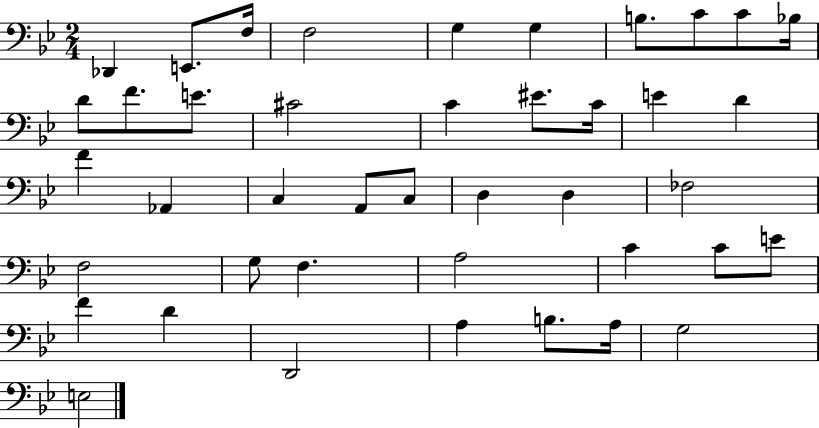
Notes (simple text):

Db2/q E2/e. F3/s F3/h G3/q G3/q B3/e. C4/e C4/e Bb3/s D4/e F4/e. E4/e. C#4/h C4/q E#4/e. C4/s E4/q D4/q F4/q Ab2/q C3/q A2/e C3/e D3/q D3/q Fb3/h F3/h G3/e F3/q. A3/h C4/q C4/e E4/e F4/q D4/q D2/h A3/q B3/e. A3/s G3/h E3/h